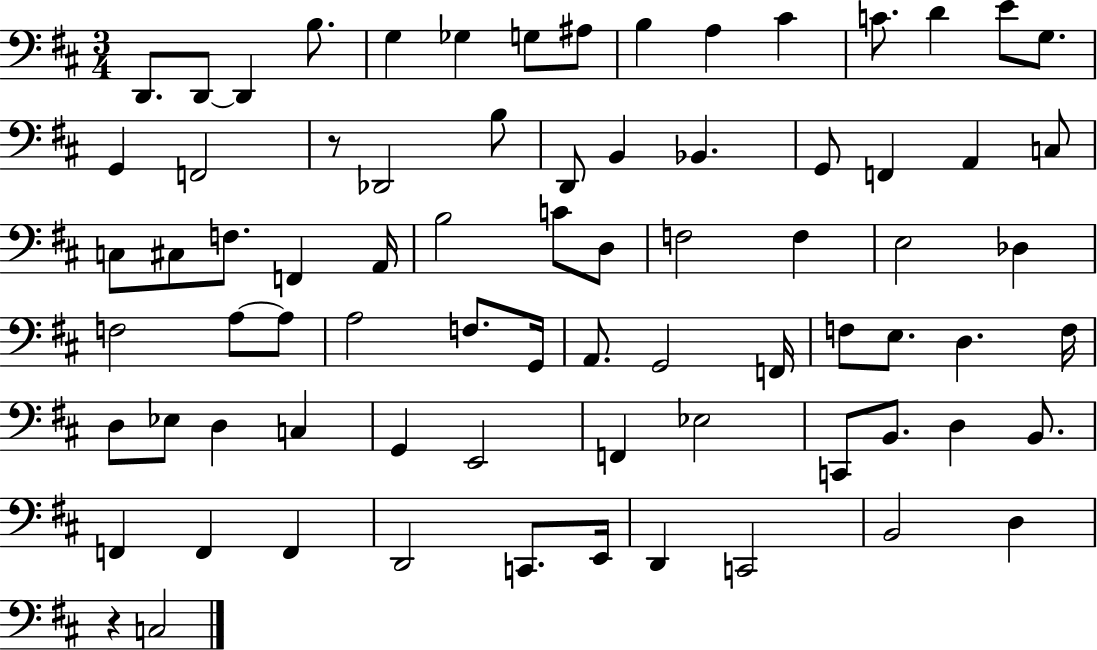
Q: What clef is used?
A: bass